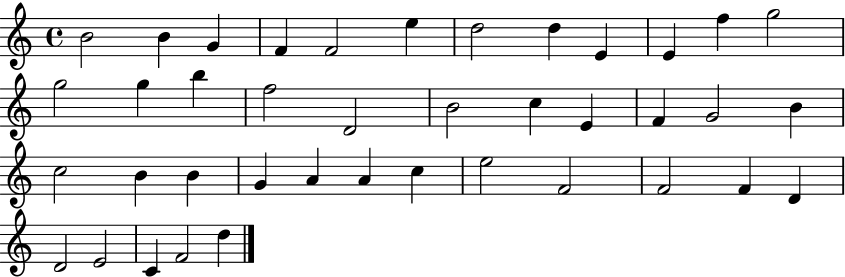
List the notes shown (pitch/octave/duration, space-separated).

B4/h B4/q G4/q F4/q F4/h E5/q D5/h D5/q E4/q E4/q F5/q G5/h G5/h G5/q B5/q F5/h D4/h B4/h C5/q E4/q F4/q G4/h B4/q C5/h B4/q B4/q G4/q A4/q A4/q C5/q E5/h F4/h F4/h F4/q D4/q D4/h E4/h C4/q F4/h D5/q